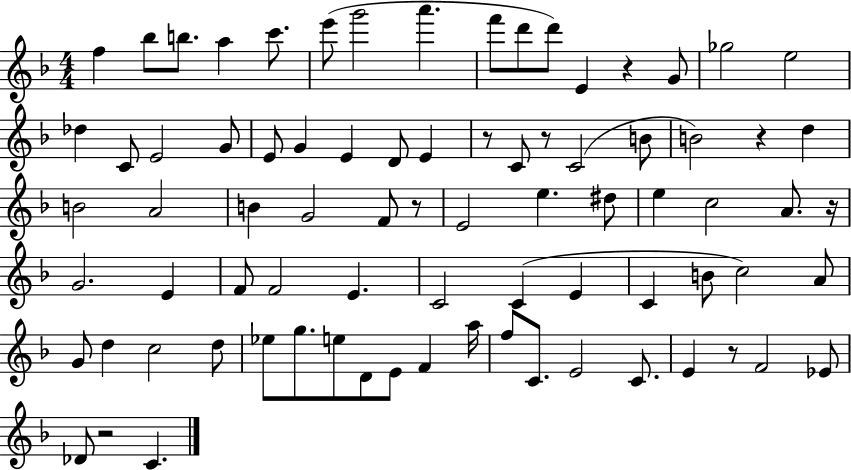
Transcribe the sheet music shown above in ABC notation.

X:1
T:
M:4/4
L:1/8
K:F
f2 b =b3/2 a2 c'3/2 | (e' g'4 a'3 | f' d' d') E2 z2 G | _g4 e4 |
_d2 C E4 G | E G2 E2 D E2 | z C z (C4 =B | =B4) z2 d2 |
=B4 A4 | =B2 G4 F z | E4 e3 ^d | e2 c4 A3/2 z/2 |
G6 E2 | F F4 E3 | C4 (C2 E2 | C2 =B c4) A |
G d2 c4 d | _e g3/2 =e D =E F2 a/2 | f C3/2 E4 C3/2 | E2 z F4 _E |
_D z4 C3 |]